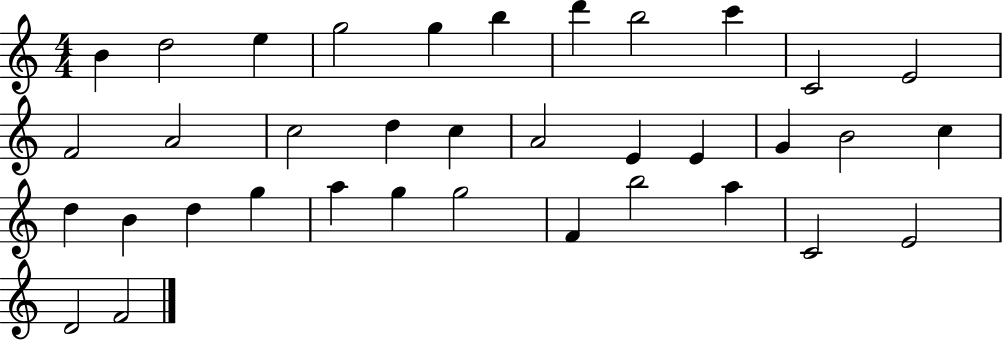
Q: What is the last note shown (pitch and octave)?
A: F4